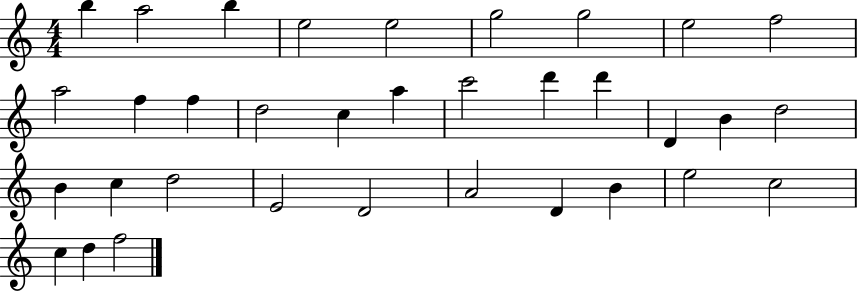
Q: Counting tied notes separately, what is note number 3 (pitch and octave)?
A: B5